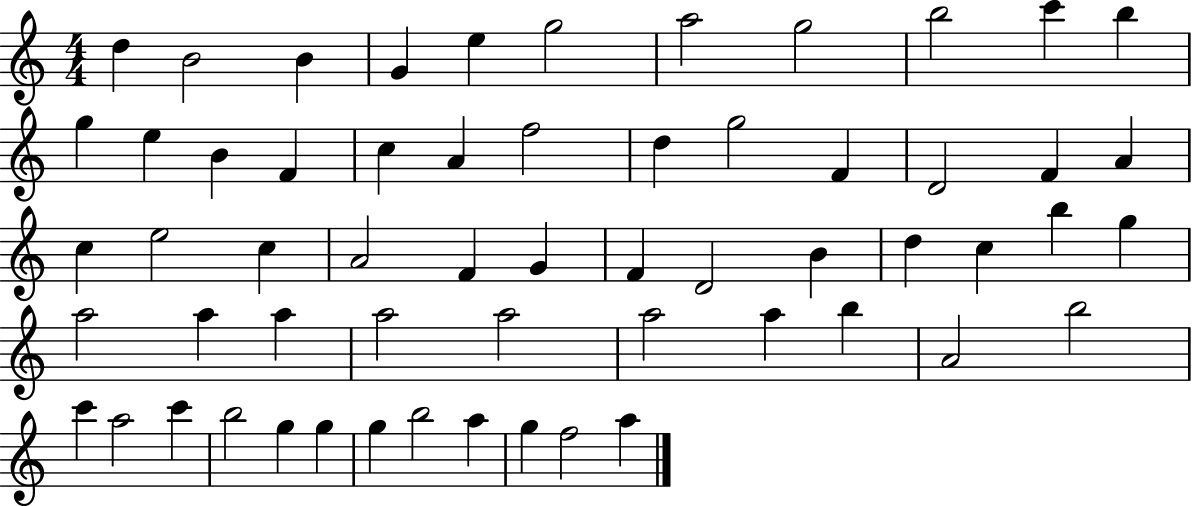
D5/q B4/h B4/q G4/q E5/q G5/h A5/h G5/h B5/h C6/q B5/q G5/q E5/q B4/q F4/q C5/q A4/q F5/h D5/q G5/h F4/q D4/h F4/q A4/q C5/q E5/h C5/q A4/h F4/q G4/q F4/q D4/h B4/q D5/q C5/q B5/q G5/q A5/h A5/q A5/q A5/h A5/h A5/h A5/q B5/q A4/h B5/h C6/q A5/h C6/q B5/h G5/q G5/q G5/q B5/h A5/q G5/q F5/h A5/q